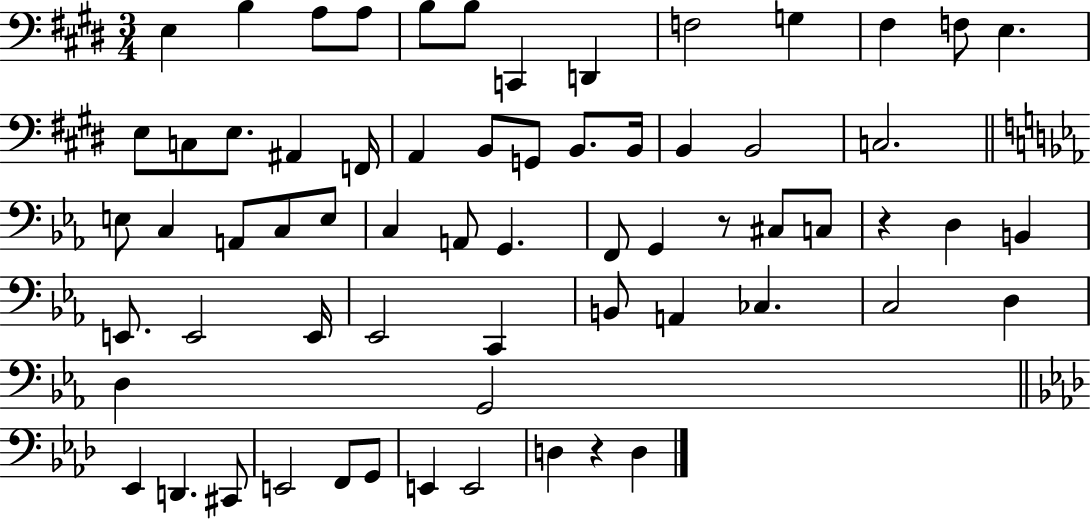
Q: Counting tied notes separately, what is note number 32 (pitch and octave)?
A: C3